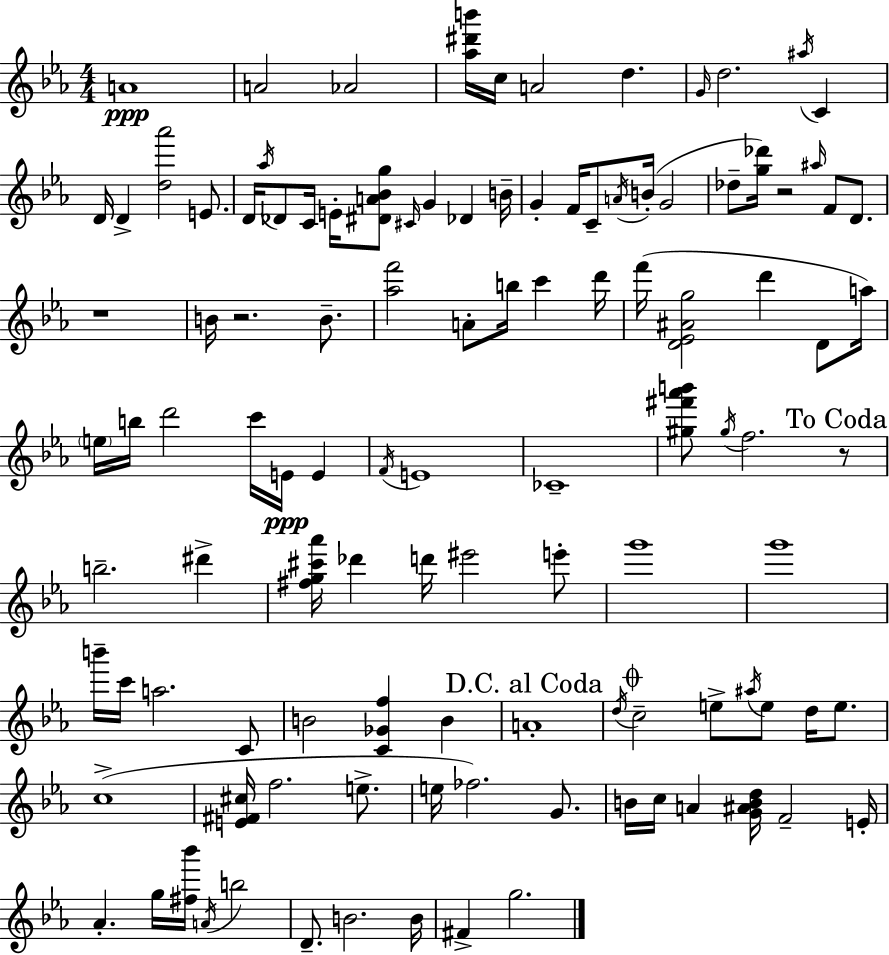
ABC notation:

X:1
T:
M:4/4
L:1/8
K:Cm
!ppp!=A8 | =A4 _A4 | [a^d'=b']/2 c/2 =A4 =d3 | {G/2} d6 {/^a/2} C2 |
D/2 !accent!D2 [da']4 =E3/2 | D/2 {/a/2} _D C/2 .=E/2 [^D=ABg] {^C/2} G2 _D2 !tenuto!=B/2 | .G2 F/2 !tenuto!C {/=A/2} (.=B/2 G4 | !tenuto!_d [g_d']/2) z4 {^a/2} F =D3/2 |
z8 | =B/2 z6 !tenuto!=B3/2 | [af']4 .=A =b/2 c'2 d'/2 | (f'/2 [DE^Ag]4 d'2 D =a/2) |
=e/2 =b/2 d'4 c'/2 !ppp!=E/2 =E2 | {/F/2} =E8 | !tenuto!_C8 | [^g^f'a'=b'] {/^g/2} =f6 z "^To Coda"|
!tenuto!=b6 !accent!^d'2 | [^fg^c'a']/2 _d'2 =d'/2 ^e'4 .=e' | g'8 | g'8 |
!tenuto!=b'/2 c'/2 =a6 C | =B4 [C_Gf]2 =B2 | .=A8 "^D.C. al Coda"| {/d/2} !coda!!tenuto!c4 !accent!=e {/^a/2} =e d/2 =e3/2 |
(!accent!c8 | [=E^F^c]/2 =f6 !accent!=e3/2 | =e/2 _f6) G3/2 | =B/2 c/2 =A2 [G^A=Bd]/2 !tenuto!F4 .=E/2 |
.A3 g/2 [^fb']/2 {/=A/2} =b4 | !tenuto!D3/2 =B6 =B/2 | !accent!^F2 g6 |]